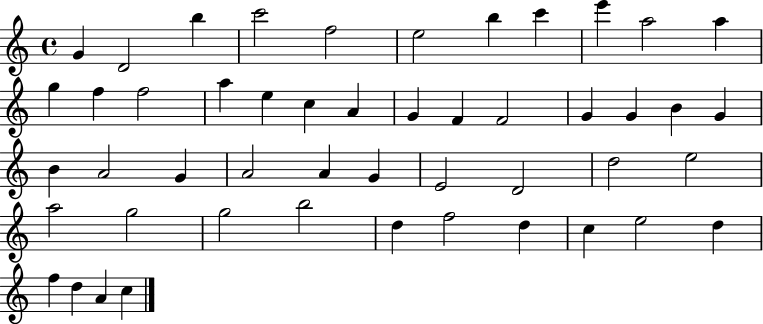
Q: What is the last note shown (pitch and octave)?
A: C5